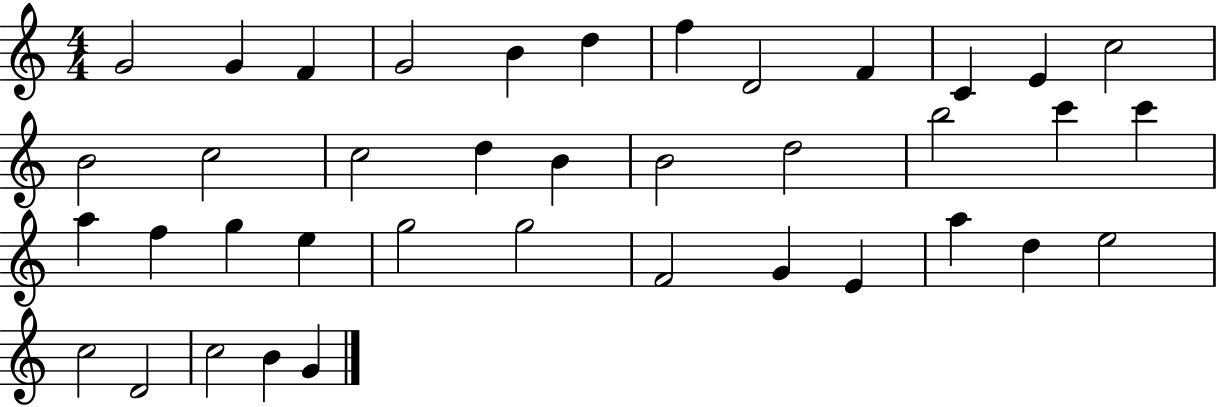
G4/h G4/q F4/q G4/h B4/q D5/q F5/q D4/h F4/q C4/q E4/q C5/h B4/h C5/h C5/h D5/q B4/q B4/h D5/h B5/h C6/q C6/q A5/q F5/q G5/q E5/q G5/h G5/h F4/h G4/q E4/q A5/q D5/q E5/h C5/h D4/h C5/h B4/q G4/q